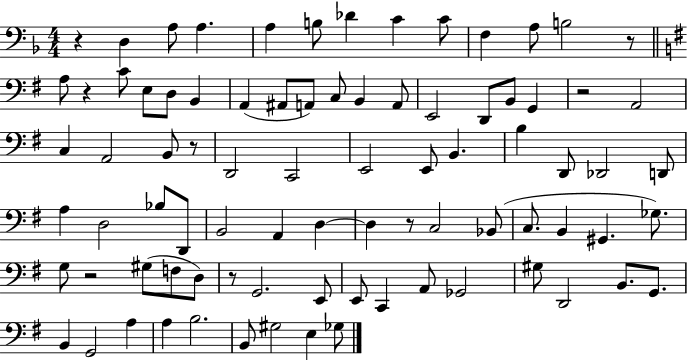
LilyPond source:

{
  \clef bass
  \numericTimeSignature
  \time 4/4
  \key f \major
  r4 d4 a8 a4. | a4 b8 des'4 c'4 c'8 | f4 a8 b2 r8 | \bar "||" \break \key g \major a8 r4 c'8 e8 d8 b,4 | a,4( ais,8 a,8) c8 b,4 a,8 | e,2 d,8 b,8 g,4 | r2 a,2 | \break c4 a,2 b,8 r8 | d,2 c,2 | e,2 e,8 b,4. | b4 d,8 des,2 d,8 | \break a4 d2 bes8 d,8 | b,2 a,4 d4~ | d4 r8 c2 bes,8( | c8. b,4 gis,4. ges8.) | \break g8 r2 gis8( f8 d8) | r8 g,2. e,8 | e,8 c,4 a,8 ges,2 | gis8 d,2 b,8. g,8. | \break b,4 g,2 a4 | a4 b2. | b,8 gis2 e4 ges8 | \bar "|."
}